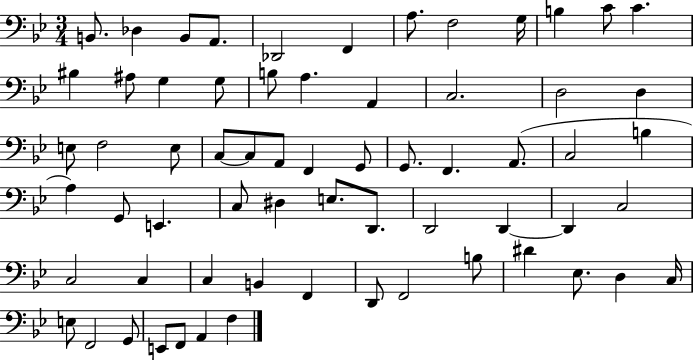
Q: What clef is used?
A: bass